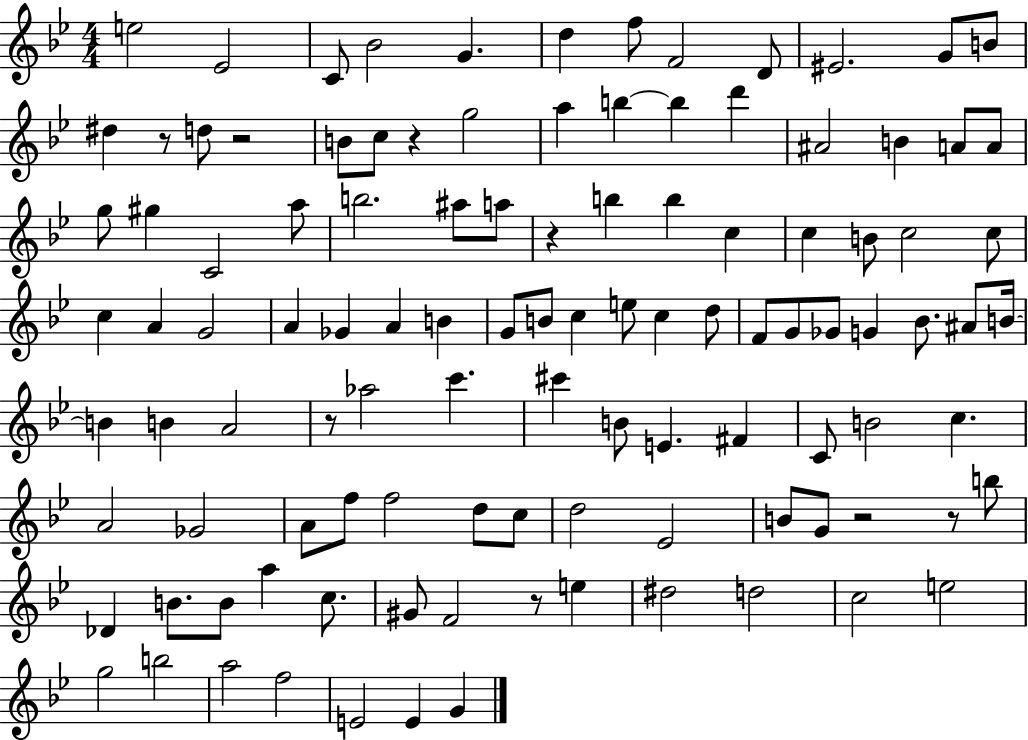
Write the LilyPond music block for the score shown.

{
  \clef treble
  \numericTimeSignature
  \time 4/4
  \key bes \major
  e''2 ees'2 | c'8 bes'2 g'4. | d''4 f''8 f'2 d'8 | eis'2. g'8 b'8 | \break dis''4 r8 d''8 r2 | b'8 c''8 r4 g''2 | a''4 b''4~ b''4 d'''4 | ais'2 b'4 a'8 a'8 | \break g''8 gis''4 c'2 a''8 | b''2. ais''8 a''8 | r4 b''4 b''4 c''4 | c''4 b'8 c''2 c''8 | \break c''4 a'4 g'2 | a'4 ges'4 a'4 b'4 | g'8 b'8 c''4 e''8 c''4 d''8 | f'8 g'8 ges'8 g'4 bes'8. ais'8 b'16~ | \break b'4 b'4 a'2 | r8 aes''2 c'''4. | cis'''4 b'8 e'4. fis'4 | c'8 b'2 c''4. | \break a'2 ges'2 | a'8 f''8 f''2 d''8 c''8 | d''2 ees'2 | b'8 g'8 r2 r8 b''8 | \break des'4 b'8. b'8 a''4 c''8. | gis'8 f'2 r8 e''4 | dis''2 d''2 | c''2 e''2 | \break g''2 b''2 | a''2 f''2 | e'2 e'4 g'4 | \bar "|."
}